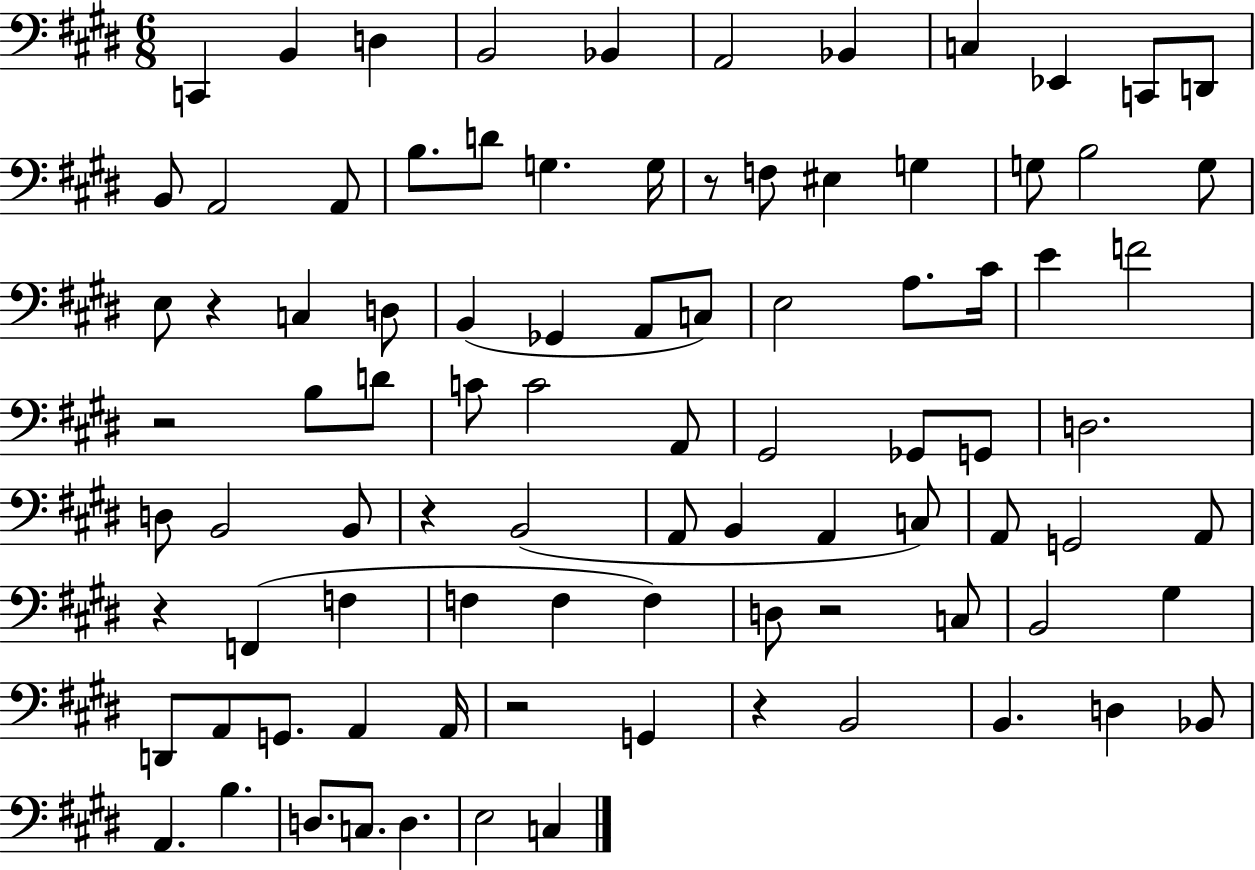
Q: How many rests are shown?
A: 8